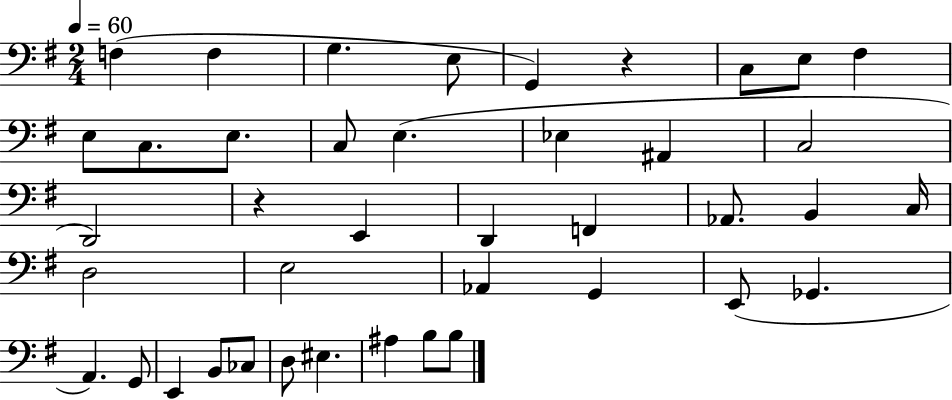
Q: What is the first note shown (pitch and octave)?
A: F3